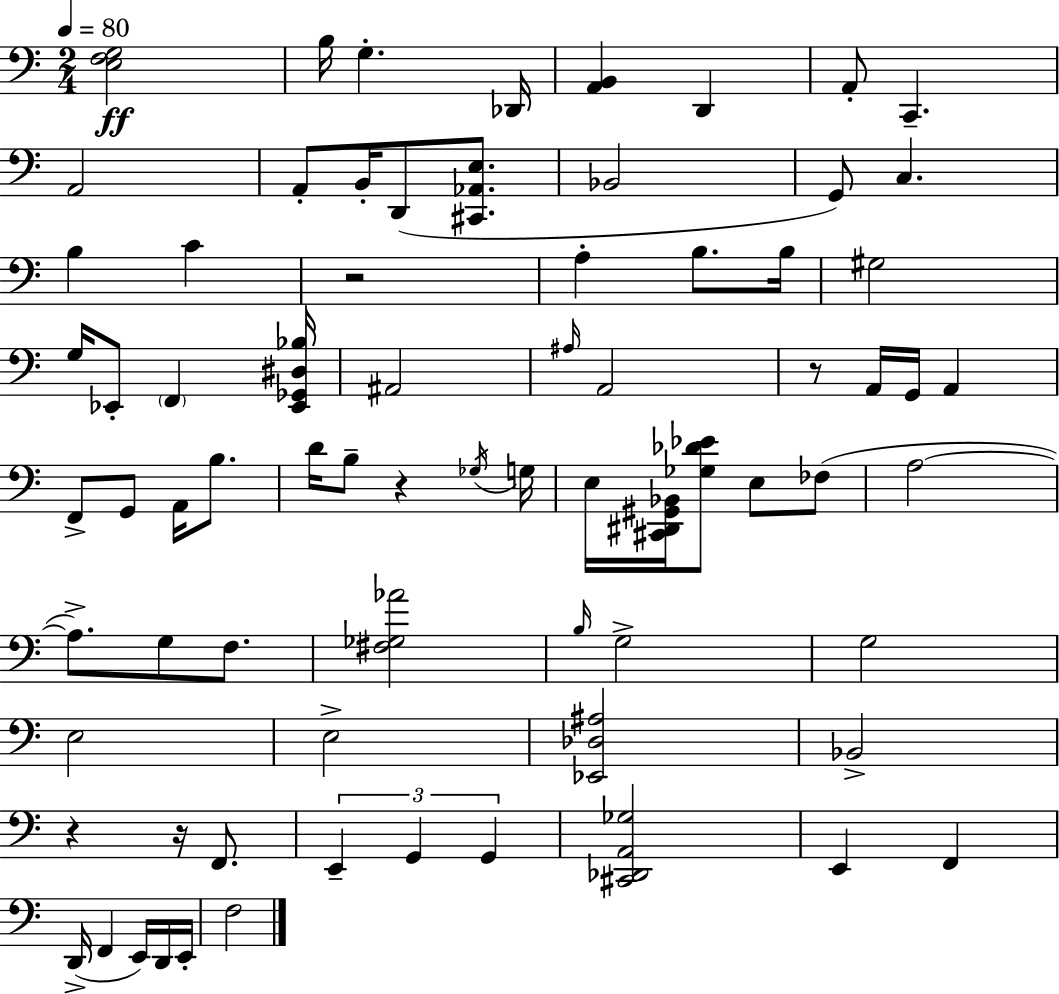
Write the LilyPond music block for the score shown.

{
  \clef bass
  \numericTimeSignature
  \time 2/4
  \key c \major
  \tempo 4 = 80
  <e f g>2\ff | b16 g4.-. des,16 | <a, b,>4 d,4 | a,8-. c,4.-- | \break a,2 | a,8-. b,16-. d,8( <cis, aes, e>8. | bes,2 | g,8) c4. | \break b4 c'4 | r2 | a4-. b8. b16 | gis2 | \break g16 ees,8-. \parenthesize f,4 <ees, ges, dis bes>16 | ais,2 | \grace { ais16 } a,2 | r8 a,16 g,16 a,4 | \break f,8-> g,8 a,16 b8. | d'16 b8-- r4 \acciaccatura { ges16 } g16 | e16 <cis, dis, gis, bes,>16 <ges des' ees'>8 e8 fes8( | a2~ | \break a8.->) g8 f8. | <fis ges aes'>2 | \grace { b16 } g2-> | g2 | \break e2 | e2-> | <ees, des ais>2 | bes,2-> | \break r4 r16 f,8. | \tuplet 3/2 { e,4-- g,4 g,4 } | <cis, des, a, ges>2 | e,4 f,4 | \break d,16->( f,4 e,16) d,16 e,16-. | f2 | \bar "|."
}